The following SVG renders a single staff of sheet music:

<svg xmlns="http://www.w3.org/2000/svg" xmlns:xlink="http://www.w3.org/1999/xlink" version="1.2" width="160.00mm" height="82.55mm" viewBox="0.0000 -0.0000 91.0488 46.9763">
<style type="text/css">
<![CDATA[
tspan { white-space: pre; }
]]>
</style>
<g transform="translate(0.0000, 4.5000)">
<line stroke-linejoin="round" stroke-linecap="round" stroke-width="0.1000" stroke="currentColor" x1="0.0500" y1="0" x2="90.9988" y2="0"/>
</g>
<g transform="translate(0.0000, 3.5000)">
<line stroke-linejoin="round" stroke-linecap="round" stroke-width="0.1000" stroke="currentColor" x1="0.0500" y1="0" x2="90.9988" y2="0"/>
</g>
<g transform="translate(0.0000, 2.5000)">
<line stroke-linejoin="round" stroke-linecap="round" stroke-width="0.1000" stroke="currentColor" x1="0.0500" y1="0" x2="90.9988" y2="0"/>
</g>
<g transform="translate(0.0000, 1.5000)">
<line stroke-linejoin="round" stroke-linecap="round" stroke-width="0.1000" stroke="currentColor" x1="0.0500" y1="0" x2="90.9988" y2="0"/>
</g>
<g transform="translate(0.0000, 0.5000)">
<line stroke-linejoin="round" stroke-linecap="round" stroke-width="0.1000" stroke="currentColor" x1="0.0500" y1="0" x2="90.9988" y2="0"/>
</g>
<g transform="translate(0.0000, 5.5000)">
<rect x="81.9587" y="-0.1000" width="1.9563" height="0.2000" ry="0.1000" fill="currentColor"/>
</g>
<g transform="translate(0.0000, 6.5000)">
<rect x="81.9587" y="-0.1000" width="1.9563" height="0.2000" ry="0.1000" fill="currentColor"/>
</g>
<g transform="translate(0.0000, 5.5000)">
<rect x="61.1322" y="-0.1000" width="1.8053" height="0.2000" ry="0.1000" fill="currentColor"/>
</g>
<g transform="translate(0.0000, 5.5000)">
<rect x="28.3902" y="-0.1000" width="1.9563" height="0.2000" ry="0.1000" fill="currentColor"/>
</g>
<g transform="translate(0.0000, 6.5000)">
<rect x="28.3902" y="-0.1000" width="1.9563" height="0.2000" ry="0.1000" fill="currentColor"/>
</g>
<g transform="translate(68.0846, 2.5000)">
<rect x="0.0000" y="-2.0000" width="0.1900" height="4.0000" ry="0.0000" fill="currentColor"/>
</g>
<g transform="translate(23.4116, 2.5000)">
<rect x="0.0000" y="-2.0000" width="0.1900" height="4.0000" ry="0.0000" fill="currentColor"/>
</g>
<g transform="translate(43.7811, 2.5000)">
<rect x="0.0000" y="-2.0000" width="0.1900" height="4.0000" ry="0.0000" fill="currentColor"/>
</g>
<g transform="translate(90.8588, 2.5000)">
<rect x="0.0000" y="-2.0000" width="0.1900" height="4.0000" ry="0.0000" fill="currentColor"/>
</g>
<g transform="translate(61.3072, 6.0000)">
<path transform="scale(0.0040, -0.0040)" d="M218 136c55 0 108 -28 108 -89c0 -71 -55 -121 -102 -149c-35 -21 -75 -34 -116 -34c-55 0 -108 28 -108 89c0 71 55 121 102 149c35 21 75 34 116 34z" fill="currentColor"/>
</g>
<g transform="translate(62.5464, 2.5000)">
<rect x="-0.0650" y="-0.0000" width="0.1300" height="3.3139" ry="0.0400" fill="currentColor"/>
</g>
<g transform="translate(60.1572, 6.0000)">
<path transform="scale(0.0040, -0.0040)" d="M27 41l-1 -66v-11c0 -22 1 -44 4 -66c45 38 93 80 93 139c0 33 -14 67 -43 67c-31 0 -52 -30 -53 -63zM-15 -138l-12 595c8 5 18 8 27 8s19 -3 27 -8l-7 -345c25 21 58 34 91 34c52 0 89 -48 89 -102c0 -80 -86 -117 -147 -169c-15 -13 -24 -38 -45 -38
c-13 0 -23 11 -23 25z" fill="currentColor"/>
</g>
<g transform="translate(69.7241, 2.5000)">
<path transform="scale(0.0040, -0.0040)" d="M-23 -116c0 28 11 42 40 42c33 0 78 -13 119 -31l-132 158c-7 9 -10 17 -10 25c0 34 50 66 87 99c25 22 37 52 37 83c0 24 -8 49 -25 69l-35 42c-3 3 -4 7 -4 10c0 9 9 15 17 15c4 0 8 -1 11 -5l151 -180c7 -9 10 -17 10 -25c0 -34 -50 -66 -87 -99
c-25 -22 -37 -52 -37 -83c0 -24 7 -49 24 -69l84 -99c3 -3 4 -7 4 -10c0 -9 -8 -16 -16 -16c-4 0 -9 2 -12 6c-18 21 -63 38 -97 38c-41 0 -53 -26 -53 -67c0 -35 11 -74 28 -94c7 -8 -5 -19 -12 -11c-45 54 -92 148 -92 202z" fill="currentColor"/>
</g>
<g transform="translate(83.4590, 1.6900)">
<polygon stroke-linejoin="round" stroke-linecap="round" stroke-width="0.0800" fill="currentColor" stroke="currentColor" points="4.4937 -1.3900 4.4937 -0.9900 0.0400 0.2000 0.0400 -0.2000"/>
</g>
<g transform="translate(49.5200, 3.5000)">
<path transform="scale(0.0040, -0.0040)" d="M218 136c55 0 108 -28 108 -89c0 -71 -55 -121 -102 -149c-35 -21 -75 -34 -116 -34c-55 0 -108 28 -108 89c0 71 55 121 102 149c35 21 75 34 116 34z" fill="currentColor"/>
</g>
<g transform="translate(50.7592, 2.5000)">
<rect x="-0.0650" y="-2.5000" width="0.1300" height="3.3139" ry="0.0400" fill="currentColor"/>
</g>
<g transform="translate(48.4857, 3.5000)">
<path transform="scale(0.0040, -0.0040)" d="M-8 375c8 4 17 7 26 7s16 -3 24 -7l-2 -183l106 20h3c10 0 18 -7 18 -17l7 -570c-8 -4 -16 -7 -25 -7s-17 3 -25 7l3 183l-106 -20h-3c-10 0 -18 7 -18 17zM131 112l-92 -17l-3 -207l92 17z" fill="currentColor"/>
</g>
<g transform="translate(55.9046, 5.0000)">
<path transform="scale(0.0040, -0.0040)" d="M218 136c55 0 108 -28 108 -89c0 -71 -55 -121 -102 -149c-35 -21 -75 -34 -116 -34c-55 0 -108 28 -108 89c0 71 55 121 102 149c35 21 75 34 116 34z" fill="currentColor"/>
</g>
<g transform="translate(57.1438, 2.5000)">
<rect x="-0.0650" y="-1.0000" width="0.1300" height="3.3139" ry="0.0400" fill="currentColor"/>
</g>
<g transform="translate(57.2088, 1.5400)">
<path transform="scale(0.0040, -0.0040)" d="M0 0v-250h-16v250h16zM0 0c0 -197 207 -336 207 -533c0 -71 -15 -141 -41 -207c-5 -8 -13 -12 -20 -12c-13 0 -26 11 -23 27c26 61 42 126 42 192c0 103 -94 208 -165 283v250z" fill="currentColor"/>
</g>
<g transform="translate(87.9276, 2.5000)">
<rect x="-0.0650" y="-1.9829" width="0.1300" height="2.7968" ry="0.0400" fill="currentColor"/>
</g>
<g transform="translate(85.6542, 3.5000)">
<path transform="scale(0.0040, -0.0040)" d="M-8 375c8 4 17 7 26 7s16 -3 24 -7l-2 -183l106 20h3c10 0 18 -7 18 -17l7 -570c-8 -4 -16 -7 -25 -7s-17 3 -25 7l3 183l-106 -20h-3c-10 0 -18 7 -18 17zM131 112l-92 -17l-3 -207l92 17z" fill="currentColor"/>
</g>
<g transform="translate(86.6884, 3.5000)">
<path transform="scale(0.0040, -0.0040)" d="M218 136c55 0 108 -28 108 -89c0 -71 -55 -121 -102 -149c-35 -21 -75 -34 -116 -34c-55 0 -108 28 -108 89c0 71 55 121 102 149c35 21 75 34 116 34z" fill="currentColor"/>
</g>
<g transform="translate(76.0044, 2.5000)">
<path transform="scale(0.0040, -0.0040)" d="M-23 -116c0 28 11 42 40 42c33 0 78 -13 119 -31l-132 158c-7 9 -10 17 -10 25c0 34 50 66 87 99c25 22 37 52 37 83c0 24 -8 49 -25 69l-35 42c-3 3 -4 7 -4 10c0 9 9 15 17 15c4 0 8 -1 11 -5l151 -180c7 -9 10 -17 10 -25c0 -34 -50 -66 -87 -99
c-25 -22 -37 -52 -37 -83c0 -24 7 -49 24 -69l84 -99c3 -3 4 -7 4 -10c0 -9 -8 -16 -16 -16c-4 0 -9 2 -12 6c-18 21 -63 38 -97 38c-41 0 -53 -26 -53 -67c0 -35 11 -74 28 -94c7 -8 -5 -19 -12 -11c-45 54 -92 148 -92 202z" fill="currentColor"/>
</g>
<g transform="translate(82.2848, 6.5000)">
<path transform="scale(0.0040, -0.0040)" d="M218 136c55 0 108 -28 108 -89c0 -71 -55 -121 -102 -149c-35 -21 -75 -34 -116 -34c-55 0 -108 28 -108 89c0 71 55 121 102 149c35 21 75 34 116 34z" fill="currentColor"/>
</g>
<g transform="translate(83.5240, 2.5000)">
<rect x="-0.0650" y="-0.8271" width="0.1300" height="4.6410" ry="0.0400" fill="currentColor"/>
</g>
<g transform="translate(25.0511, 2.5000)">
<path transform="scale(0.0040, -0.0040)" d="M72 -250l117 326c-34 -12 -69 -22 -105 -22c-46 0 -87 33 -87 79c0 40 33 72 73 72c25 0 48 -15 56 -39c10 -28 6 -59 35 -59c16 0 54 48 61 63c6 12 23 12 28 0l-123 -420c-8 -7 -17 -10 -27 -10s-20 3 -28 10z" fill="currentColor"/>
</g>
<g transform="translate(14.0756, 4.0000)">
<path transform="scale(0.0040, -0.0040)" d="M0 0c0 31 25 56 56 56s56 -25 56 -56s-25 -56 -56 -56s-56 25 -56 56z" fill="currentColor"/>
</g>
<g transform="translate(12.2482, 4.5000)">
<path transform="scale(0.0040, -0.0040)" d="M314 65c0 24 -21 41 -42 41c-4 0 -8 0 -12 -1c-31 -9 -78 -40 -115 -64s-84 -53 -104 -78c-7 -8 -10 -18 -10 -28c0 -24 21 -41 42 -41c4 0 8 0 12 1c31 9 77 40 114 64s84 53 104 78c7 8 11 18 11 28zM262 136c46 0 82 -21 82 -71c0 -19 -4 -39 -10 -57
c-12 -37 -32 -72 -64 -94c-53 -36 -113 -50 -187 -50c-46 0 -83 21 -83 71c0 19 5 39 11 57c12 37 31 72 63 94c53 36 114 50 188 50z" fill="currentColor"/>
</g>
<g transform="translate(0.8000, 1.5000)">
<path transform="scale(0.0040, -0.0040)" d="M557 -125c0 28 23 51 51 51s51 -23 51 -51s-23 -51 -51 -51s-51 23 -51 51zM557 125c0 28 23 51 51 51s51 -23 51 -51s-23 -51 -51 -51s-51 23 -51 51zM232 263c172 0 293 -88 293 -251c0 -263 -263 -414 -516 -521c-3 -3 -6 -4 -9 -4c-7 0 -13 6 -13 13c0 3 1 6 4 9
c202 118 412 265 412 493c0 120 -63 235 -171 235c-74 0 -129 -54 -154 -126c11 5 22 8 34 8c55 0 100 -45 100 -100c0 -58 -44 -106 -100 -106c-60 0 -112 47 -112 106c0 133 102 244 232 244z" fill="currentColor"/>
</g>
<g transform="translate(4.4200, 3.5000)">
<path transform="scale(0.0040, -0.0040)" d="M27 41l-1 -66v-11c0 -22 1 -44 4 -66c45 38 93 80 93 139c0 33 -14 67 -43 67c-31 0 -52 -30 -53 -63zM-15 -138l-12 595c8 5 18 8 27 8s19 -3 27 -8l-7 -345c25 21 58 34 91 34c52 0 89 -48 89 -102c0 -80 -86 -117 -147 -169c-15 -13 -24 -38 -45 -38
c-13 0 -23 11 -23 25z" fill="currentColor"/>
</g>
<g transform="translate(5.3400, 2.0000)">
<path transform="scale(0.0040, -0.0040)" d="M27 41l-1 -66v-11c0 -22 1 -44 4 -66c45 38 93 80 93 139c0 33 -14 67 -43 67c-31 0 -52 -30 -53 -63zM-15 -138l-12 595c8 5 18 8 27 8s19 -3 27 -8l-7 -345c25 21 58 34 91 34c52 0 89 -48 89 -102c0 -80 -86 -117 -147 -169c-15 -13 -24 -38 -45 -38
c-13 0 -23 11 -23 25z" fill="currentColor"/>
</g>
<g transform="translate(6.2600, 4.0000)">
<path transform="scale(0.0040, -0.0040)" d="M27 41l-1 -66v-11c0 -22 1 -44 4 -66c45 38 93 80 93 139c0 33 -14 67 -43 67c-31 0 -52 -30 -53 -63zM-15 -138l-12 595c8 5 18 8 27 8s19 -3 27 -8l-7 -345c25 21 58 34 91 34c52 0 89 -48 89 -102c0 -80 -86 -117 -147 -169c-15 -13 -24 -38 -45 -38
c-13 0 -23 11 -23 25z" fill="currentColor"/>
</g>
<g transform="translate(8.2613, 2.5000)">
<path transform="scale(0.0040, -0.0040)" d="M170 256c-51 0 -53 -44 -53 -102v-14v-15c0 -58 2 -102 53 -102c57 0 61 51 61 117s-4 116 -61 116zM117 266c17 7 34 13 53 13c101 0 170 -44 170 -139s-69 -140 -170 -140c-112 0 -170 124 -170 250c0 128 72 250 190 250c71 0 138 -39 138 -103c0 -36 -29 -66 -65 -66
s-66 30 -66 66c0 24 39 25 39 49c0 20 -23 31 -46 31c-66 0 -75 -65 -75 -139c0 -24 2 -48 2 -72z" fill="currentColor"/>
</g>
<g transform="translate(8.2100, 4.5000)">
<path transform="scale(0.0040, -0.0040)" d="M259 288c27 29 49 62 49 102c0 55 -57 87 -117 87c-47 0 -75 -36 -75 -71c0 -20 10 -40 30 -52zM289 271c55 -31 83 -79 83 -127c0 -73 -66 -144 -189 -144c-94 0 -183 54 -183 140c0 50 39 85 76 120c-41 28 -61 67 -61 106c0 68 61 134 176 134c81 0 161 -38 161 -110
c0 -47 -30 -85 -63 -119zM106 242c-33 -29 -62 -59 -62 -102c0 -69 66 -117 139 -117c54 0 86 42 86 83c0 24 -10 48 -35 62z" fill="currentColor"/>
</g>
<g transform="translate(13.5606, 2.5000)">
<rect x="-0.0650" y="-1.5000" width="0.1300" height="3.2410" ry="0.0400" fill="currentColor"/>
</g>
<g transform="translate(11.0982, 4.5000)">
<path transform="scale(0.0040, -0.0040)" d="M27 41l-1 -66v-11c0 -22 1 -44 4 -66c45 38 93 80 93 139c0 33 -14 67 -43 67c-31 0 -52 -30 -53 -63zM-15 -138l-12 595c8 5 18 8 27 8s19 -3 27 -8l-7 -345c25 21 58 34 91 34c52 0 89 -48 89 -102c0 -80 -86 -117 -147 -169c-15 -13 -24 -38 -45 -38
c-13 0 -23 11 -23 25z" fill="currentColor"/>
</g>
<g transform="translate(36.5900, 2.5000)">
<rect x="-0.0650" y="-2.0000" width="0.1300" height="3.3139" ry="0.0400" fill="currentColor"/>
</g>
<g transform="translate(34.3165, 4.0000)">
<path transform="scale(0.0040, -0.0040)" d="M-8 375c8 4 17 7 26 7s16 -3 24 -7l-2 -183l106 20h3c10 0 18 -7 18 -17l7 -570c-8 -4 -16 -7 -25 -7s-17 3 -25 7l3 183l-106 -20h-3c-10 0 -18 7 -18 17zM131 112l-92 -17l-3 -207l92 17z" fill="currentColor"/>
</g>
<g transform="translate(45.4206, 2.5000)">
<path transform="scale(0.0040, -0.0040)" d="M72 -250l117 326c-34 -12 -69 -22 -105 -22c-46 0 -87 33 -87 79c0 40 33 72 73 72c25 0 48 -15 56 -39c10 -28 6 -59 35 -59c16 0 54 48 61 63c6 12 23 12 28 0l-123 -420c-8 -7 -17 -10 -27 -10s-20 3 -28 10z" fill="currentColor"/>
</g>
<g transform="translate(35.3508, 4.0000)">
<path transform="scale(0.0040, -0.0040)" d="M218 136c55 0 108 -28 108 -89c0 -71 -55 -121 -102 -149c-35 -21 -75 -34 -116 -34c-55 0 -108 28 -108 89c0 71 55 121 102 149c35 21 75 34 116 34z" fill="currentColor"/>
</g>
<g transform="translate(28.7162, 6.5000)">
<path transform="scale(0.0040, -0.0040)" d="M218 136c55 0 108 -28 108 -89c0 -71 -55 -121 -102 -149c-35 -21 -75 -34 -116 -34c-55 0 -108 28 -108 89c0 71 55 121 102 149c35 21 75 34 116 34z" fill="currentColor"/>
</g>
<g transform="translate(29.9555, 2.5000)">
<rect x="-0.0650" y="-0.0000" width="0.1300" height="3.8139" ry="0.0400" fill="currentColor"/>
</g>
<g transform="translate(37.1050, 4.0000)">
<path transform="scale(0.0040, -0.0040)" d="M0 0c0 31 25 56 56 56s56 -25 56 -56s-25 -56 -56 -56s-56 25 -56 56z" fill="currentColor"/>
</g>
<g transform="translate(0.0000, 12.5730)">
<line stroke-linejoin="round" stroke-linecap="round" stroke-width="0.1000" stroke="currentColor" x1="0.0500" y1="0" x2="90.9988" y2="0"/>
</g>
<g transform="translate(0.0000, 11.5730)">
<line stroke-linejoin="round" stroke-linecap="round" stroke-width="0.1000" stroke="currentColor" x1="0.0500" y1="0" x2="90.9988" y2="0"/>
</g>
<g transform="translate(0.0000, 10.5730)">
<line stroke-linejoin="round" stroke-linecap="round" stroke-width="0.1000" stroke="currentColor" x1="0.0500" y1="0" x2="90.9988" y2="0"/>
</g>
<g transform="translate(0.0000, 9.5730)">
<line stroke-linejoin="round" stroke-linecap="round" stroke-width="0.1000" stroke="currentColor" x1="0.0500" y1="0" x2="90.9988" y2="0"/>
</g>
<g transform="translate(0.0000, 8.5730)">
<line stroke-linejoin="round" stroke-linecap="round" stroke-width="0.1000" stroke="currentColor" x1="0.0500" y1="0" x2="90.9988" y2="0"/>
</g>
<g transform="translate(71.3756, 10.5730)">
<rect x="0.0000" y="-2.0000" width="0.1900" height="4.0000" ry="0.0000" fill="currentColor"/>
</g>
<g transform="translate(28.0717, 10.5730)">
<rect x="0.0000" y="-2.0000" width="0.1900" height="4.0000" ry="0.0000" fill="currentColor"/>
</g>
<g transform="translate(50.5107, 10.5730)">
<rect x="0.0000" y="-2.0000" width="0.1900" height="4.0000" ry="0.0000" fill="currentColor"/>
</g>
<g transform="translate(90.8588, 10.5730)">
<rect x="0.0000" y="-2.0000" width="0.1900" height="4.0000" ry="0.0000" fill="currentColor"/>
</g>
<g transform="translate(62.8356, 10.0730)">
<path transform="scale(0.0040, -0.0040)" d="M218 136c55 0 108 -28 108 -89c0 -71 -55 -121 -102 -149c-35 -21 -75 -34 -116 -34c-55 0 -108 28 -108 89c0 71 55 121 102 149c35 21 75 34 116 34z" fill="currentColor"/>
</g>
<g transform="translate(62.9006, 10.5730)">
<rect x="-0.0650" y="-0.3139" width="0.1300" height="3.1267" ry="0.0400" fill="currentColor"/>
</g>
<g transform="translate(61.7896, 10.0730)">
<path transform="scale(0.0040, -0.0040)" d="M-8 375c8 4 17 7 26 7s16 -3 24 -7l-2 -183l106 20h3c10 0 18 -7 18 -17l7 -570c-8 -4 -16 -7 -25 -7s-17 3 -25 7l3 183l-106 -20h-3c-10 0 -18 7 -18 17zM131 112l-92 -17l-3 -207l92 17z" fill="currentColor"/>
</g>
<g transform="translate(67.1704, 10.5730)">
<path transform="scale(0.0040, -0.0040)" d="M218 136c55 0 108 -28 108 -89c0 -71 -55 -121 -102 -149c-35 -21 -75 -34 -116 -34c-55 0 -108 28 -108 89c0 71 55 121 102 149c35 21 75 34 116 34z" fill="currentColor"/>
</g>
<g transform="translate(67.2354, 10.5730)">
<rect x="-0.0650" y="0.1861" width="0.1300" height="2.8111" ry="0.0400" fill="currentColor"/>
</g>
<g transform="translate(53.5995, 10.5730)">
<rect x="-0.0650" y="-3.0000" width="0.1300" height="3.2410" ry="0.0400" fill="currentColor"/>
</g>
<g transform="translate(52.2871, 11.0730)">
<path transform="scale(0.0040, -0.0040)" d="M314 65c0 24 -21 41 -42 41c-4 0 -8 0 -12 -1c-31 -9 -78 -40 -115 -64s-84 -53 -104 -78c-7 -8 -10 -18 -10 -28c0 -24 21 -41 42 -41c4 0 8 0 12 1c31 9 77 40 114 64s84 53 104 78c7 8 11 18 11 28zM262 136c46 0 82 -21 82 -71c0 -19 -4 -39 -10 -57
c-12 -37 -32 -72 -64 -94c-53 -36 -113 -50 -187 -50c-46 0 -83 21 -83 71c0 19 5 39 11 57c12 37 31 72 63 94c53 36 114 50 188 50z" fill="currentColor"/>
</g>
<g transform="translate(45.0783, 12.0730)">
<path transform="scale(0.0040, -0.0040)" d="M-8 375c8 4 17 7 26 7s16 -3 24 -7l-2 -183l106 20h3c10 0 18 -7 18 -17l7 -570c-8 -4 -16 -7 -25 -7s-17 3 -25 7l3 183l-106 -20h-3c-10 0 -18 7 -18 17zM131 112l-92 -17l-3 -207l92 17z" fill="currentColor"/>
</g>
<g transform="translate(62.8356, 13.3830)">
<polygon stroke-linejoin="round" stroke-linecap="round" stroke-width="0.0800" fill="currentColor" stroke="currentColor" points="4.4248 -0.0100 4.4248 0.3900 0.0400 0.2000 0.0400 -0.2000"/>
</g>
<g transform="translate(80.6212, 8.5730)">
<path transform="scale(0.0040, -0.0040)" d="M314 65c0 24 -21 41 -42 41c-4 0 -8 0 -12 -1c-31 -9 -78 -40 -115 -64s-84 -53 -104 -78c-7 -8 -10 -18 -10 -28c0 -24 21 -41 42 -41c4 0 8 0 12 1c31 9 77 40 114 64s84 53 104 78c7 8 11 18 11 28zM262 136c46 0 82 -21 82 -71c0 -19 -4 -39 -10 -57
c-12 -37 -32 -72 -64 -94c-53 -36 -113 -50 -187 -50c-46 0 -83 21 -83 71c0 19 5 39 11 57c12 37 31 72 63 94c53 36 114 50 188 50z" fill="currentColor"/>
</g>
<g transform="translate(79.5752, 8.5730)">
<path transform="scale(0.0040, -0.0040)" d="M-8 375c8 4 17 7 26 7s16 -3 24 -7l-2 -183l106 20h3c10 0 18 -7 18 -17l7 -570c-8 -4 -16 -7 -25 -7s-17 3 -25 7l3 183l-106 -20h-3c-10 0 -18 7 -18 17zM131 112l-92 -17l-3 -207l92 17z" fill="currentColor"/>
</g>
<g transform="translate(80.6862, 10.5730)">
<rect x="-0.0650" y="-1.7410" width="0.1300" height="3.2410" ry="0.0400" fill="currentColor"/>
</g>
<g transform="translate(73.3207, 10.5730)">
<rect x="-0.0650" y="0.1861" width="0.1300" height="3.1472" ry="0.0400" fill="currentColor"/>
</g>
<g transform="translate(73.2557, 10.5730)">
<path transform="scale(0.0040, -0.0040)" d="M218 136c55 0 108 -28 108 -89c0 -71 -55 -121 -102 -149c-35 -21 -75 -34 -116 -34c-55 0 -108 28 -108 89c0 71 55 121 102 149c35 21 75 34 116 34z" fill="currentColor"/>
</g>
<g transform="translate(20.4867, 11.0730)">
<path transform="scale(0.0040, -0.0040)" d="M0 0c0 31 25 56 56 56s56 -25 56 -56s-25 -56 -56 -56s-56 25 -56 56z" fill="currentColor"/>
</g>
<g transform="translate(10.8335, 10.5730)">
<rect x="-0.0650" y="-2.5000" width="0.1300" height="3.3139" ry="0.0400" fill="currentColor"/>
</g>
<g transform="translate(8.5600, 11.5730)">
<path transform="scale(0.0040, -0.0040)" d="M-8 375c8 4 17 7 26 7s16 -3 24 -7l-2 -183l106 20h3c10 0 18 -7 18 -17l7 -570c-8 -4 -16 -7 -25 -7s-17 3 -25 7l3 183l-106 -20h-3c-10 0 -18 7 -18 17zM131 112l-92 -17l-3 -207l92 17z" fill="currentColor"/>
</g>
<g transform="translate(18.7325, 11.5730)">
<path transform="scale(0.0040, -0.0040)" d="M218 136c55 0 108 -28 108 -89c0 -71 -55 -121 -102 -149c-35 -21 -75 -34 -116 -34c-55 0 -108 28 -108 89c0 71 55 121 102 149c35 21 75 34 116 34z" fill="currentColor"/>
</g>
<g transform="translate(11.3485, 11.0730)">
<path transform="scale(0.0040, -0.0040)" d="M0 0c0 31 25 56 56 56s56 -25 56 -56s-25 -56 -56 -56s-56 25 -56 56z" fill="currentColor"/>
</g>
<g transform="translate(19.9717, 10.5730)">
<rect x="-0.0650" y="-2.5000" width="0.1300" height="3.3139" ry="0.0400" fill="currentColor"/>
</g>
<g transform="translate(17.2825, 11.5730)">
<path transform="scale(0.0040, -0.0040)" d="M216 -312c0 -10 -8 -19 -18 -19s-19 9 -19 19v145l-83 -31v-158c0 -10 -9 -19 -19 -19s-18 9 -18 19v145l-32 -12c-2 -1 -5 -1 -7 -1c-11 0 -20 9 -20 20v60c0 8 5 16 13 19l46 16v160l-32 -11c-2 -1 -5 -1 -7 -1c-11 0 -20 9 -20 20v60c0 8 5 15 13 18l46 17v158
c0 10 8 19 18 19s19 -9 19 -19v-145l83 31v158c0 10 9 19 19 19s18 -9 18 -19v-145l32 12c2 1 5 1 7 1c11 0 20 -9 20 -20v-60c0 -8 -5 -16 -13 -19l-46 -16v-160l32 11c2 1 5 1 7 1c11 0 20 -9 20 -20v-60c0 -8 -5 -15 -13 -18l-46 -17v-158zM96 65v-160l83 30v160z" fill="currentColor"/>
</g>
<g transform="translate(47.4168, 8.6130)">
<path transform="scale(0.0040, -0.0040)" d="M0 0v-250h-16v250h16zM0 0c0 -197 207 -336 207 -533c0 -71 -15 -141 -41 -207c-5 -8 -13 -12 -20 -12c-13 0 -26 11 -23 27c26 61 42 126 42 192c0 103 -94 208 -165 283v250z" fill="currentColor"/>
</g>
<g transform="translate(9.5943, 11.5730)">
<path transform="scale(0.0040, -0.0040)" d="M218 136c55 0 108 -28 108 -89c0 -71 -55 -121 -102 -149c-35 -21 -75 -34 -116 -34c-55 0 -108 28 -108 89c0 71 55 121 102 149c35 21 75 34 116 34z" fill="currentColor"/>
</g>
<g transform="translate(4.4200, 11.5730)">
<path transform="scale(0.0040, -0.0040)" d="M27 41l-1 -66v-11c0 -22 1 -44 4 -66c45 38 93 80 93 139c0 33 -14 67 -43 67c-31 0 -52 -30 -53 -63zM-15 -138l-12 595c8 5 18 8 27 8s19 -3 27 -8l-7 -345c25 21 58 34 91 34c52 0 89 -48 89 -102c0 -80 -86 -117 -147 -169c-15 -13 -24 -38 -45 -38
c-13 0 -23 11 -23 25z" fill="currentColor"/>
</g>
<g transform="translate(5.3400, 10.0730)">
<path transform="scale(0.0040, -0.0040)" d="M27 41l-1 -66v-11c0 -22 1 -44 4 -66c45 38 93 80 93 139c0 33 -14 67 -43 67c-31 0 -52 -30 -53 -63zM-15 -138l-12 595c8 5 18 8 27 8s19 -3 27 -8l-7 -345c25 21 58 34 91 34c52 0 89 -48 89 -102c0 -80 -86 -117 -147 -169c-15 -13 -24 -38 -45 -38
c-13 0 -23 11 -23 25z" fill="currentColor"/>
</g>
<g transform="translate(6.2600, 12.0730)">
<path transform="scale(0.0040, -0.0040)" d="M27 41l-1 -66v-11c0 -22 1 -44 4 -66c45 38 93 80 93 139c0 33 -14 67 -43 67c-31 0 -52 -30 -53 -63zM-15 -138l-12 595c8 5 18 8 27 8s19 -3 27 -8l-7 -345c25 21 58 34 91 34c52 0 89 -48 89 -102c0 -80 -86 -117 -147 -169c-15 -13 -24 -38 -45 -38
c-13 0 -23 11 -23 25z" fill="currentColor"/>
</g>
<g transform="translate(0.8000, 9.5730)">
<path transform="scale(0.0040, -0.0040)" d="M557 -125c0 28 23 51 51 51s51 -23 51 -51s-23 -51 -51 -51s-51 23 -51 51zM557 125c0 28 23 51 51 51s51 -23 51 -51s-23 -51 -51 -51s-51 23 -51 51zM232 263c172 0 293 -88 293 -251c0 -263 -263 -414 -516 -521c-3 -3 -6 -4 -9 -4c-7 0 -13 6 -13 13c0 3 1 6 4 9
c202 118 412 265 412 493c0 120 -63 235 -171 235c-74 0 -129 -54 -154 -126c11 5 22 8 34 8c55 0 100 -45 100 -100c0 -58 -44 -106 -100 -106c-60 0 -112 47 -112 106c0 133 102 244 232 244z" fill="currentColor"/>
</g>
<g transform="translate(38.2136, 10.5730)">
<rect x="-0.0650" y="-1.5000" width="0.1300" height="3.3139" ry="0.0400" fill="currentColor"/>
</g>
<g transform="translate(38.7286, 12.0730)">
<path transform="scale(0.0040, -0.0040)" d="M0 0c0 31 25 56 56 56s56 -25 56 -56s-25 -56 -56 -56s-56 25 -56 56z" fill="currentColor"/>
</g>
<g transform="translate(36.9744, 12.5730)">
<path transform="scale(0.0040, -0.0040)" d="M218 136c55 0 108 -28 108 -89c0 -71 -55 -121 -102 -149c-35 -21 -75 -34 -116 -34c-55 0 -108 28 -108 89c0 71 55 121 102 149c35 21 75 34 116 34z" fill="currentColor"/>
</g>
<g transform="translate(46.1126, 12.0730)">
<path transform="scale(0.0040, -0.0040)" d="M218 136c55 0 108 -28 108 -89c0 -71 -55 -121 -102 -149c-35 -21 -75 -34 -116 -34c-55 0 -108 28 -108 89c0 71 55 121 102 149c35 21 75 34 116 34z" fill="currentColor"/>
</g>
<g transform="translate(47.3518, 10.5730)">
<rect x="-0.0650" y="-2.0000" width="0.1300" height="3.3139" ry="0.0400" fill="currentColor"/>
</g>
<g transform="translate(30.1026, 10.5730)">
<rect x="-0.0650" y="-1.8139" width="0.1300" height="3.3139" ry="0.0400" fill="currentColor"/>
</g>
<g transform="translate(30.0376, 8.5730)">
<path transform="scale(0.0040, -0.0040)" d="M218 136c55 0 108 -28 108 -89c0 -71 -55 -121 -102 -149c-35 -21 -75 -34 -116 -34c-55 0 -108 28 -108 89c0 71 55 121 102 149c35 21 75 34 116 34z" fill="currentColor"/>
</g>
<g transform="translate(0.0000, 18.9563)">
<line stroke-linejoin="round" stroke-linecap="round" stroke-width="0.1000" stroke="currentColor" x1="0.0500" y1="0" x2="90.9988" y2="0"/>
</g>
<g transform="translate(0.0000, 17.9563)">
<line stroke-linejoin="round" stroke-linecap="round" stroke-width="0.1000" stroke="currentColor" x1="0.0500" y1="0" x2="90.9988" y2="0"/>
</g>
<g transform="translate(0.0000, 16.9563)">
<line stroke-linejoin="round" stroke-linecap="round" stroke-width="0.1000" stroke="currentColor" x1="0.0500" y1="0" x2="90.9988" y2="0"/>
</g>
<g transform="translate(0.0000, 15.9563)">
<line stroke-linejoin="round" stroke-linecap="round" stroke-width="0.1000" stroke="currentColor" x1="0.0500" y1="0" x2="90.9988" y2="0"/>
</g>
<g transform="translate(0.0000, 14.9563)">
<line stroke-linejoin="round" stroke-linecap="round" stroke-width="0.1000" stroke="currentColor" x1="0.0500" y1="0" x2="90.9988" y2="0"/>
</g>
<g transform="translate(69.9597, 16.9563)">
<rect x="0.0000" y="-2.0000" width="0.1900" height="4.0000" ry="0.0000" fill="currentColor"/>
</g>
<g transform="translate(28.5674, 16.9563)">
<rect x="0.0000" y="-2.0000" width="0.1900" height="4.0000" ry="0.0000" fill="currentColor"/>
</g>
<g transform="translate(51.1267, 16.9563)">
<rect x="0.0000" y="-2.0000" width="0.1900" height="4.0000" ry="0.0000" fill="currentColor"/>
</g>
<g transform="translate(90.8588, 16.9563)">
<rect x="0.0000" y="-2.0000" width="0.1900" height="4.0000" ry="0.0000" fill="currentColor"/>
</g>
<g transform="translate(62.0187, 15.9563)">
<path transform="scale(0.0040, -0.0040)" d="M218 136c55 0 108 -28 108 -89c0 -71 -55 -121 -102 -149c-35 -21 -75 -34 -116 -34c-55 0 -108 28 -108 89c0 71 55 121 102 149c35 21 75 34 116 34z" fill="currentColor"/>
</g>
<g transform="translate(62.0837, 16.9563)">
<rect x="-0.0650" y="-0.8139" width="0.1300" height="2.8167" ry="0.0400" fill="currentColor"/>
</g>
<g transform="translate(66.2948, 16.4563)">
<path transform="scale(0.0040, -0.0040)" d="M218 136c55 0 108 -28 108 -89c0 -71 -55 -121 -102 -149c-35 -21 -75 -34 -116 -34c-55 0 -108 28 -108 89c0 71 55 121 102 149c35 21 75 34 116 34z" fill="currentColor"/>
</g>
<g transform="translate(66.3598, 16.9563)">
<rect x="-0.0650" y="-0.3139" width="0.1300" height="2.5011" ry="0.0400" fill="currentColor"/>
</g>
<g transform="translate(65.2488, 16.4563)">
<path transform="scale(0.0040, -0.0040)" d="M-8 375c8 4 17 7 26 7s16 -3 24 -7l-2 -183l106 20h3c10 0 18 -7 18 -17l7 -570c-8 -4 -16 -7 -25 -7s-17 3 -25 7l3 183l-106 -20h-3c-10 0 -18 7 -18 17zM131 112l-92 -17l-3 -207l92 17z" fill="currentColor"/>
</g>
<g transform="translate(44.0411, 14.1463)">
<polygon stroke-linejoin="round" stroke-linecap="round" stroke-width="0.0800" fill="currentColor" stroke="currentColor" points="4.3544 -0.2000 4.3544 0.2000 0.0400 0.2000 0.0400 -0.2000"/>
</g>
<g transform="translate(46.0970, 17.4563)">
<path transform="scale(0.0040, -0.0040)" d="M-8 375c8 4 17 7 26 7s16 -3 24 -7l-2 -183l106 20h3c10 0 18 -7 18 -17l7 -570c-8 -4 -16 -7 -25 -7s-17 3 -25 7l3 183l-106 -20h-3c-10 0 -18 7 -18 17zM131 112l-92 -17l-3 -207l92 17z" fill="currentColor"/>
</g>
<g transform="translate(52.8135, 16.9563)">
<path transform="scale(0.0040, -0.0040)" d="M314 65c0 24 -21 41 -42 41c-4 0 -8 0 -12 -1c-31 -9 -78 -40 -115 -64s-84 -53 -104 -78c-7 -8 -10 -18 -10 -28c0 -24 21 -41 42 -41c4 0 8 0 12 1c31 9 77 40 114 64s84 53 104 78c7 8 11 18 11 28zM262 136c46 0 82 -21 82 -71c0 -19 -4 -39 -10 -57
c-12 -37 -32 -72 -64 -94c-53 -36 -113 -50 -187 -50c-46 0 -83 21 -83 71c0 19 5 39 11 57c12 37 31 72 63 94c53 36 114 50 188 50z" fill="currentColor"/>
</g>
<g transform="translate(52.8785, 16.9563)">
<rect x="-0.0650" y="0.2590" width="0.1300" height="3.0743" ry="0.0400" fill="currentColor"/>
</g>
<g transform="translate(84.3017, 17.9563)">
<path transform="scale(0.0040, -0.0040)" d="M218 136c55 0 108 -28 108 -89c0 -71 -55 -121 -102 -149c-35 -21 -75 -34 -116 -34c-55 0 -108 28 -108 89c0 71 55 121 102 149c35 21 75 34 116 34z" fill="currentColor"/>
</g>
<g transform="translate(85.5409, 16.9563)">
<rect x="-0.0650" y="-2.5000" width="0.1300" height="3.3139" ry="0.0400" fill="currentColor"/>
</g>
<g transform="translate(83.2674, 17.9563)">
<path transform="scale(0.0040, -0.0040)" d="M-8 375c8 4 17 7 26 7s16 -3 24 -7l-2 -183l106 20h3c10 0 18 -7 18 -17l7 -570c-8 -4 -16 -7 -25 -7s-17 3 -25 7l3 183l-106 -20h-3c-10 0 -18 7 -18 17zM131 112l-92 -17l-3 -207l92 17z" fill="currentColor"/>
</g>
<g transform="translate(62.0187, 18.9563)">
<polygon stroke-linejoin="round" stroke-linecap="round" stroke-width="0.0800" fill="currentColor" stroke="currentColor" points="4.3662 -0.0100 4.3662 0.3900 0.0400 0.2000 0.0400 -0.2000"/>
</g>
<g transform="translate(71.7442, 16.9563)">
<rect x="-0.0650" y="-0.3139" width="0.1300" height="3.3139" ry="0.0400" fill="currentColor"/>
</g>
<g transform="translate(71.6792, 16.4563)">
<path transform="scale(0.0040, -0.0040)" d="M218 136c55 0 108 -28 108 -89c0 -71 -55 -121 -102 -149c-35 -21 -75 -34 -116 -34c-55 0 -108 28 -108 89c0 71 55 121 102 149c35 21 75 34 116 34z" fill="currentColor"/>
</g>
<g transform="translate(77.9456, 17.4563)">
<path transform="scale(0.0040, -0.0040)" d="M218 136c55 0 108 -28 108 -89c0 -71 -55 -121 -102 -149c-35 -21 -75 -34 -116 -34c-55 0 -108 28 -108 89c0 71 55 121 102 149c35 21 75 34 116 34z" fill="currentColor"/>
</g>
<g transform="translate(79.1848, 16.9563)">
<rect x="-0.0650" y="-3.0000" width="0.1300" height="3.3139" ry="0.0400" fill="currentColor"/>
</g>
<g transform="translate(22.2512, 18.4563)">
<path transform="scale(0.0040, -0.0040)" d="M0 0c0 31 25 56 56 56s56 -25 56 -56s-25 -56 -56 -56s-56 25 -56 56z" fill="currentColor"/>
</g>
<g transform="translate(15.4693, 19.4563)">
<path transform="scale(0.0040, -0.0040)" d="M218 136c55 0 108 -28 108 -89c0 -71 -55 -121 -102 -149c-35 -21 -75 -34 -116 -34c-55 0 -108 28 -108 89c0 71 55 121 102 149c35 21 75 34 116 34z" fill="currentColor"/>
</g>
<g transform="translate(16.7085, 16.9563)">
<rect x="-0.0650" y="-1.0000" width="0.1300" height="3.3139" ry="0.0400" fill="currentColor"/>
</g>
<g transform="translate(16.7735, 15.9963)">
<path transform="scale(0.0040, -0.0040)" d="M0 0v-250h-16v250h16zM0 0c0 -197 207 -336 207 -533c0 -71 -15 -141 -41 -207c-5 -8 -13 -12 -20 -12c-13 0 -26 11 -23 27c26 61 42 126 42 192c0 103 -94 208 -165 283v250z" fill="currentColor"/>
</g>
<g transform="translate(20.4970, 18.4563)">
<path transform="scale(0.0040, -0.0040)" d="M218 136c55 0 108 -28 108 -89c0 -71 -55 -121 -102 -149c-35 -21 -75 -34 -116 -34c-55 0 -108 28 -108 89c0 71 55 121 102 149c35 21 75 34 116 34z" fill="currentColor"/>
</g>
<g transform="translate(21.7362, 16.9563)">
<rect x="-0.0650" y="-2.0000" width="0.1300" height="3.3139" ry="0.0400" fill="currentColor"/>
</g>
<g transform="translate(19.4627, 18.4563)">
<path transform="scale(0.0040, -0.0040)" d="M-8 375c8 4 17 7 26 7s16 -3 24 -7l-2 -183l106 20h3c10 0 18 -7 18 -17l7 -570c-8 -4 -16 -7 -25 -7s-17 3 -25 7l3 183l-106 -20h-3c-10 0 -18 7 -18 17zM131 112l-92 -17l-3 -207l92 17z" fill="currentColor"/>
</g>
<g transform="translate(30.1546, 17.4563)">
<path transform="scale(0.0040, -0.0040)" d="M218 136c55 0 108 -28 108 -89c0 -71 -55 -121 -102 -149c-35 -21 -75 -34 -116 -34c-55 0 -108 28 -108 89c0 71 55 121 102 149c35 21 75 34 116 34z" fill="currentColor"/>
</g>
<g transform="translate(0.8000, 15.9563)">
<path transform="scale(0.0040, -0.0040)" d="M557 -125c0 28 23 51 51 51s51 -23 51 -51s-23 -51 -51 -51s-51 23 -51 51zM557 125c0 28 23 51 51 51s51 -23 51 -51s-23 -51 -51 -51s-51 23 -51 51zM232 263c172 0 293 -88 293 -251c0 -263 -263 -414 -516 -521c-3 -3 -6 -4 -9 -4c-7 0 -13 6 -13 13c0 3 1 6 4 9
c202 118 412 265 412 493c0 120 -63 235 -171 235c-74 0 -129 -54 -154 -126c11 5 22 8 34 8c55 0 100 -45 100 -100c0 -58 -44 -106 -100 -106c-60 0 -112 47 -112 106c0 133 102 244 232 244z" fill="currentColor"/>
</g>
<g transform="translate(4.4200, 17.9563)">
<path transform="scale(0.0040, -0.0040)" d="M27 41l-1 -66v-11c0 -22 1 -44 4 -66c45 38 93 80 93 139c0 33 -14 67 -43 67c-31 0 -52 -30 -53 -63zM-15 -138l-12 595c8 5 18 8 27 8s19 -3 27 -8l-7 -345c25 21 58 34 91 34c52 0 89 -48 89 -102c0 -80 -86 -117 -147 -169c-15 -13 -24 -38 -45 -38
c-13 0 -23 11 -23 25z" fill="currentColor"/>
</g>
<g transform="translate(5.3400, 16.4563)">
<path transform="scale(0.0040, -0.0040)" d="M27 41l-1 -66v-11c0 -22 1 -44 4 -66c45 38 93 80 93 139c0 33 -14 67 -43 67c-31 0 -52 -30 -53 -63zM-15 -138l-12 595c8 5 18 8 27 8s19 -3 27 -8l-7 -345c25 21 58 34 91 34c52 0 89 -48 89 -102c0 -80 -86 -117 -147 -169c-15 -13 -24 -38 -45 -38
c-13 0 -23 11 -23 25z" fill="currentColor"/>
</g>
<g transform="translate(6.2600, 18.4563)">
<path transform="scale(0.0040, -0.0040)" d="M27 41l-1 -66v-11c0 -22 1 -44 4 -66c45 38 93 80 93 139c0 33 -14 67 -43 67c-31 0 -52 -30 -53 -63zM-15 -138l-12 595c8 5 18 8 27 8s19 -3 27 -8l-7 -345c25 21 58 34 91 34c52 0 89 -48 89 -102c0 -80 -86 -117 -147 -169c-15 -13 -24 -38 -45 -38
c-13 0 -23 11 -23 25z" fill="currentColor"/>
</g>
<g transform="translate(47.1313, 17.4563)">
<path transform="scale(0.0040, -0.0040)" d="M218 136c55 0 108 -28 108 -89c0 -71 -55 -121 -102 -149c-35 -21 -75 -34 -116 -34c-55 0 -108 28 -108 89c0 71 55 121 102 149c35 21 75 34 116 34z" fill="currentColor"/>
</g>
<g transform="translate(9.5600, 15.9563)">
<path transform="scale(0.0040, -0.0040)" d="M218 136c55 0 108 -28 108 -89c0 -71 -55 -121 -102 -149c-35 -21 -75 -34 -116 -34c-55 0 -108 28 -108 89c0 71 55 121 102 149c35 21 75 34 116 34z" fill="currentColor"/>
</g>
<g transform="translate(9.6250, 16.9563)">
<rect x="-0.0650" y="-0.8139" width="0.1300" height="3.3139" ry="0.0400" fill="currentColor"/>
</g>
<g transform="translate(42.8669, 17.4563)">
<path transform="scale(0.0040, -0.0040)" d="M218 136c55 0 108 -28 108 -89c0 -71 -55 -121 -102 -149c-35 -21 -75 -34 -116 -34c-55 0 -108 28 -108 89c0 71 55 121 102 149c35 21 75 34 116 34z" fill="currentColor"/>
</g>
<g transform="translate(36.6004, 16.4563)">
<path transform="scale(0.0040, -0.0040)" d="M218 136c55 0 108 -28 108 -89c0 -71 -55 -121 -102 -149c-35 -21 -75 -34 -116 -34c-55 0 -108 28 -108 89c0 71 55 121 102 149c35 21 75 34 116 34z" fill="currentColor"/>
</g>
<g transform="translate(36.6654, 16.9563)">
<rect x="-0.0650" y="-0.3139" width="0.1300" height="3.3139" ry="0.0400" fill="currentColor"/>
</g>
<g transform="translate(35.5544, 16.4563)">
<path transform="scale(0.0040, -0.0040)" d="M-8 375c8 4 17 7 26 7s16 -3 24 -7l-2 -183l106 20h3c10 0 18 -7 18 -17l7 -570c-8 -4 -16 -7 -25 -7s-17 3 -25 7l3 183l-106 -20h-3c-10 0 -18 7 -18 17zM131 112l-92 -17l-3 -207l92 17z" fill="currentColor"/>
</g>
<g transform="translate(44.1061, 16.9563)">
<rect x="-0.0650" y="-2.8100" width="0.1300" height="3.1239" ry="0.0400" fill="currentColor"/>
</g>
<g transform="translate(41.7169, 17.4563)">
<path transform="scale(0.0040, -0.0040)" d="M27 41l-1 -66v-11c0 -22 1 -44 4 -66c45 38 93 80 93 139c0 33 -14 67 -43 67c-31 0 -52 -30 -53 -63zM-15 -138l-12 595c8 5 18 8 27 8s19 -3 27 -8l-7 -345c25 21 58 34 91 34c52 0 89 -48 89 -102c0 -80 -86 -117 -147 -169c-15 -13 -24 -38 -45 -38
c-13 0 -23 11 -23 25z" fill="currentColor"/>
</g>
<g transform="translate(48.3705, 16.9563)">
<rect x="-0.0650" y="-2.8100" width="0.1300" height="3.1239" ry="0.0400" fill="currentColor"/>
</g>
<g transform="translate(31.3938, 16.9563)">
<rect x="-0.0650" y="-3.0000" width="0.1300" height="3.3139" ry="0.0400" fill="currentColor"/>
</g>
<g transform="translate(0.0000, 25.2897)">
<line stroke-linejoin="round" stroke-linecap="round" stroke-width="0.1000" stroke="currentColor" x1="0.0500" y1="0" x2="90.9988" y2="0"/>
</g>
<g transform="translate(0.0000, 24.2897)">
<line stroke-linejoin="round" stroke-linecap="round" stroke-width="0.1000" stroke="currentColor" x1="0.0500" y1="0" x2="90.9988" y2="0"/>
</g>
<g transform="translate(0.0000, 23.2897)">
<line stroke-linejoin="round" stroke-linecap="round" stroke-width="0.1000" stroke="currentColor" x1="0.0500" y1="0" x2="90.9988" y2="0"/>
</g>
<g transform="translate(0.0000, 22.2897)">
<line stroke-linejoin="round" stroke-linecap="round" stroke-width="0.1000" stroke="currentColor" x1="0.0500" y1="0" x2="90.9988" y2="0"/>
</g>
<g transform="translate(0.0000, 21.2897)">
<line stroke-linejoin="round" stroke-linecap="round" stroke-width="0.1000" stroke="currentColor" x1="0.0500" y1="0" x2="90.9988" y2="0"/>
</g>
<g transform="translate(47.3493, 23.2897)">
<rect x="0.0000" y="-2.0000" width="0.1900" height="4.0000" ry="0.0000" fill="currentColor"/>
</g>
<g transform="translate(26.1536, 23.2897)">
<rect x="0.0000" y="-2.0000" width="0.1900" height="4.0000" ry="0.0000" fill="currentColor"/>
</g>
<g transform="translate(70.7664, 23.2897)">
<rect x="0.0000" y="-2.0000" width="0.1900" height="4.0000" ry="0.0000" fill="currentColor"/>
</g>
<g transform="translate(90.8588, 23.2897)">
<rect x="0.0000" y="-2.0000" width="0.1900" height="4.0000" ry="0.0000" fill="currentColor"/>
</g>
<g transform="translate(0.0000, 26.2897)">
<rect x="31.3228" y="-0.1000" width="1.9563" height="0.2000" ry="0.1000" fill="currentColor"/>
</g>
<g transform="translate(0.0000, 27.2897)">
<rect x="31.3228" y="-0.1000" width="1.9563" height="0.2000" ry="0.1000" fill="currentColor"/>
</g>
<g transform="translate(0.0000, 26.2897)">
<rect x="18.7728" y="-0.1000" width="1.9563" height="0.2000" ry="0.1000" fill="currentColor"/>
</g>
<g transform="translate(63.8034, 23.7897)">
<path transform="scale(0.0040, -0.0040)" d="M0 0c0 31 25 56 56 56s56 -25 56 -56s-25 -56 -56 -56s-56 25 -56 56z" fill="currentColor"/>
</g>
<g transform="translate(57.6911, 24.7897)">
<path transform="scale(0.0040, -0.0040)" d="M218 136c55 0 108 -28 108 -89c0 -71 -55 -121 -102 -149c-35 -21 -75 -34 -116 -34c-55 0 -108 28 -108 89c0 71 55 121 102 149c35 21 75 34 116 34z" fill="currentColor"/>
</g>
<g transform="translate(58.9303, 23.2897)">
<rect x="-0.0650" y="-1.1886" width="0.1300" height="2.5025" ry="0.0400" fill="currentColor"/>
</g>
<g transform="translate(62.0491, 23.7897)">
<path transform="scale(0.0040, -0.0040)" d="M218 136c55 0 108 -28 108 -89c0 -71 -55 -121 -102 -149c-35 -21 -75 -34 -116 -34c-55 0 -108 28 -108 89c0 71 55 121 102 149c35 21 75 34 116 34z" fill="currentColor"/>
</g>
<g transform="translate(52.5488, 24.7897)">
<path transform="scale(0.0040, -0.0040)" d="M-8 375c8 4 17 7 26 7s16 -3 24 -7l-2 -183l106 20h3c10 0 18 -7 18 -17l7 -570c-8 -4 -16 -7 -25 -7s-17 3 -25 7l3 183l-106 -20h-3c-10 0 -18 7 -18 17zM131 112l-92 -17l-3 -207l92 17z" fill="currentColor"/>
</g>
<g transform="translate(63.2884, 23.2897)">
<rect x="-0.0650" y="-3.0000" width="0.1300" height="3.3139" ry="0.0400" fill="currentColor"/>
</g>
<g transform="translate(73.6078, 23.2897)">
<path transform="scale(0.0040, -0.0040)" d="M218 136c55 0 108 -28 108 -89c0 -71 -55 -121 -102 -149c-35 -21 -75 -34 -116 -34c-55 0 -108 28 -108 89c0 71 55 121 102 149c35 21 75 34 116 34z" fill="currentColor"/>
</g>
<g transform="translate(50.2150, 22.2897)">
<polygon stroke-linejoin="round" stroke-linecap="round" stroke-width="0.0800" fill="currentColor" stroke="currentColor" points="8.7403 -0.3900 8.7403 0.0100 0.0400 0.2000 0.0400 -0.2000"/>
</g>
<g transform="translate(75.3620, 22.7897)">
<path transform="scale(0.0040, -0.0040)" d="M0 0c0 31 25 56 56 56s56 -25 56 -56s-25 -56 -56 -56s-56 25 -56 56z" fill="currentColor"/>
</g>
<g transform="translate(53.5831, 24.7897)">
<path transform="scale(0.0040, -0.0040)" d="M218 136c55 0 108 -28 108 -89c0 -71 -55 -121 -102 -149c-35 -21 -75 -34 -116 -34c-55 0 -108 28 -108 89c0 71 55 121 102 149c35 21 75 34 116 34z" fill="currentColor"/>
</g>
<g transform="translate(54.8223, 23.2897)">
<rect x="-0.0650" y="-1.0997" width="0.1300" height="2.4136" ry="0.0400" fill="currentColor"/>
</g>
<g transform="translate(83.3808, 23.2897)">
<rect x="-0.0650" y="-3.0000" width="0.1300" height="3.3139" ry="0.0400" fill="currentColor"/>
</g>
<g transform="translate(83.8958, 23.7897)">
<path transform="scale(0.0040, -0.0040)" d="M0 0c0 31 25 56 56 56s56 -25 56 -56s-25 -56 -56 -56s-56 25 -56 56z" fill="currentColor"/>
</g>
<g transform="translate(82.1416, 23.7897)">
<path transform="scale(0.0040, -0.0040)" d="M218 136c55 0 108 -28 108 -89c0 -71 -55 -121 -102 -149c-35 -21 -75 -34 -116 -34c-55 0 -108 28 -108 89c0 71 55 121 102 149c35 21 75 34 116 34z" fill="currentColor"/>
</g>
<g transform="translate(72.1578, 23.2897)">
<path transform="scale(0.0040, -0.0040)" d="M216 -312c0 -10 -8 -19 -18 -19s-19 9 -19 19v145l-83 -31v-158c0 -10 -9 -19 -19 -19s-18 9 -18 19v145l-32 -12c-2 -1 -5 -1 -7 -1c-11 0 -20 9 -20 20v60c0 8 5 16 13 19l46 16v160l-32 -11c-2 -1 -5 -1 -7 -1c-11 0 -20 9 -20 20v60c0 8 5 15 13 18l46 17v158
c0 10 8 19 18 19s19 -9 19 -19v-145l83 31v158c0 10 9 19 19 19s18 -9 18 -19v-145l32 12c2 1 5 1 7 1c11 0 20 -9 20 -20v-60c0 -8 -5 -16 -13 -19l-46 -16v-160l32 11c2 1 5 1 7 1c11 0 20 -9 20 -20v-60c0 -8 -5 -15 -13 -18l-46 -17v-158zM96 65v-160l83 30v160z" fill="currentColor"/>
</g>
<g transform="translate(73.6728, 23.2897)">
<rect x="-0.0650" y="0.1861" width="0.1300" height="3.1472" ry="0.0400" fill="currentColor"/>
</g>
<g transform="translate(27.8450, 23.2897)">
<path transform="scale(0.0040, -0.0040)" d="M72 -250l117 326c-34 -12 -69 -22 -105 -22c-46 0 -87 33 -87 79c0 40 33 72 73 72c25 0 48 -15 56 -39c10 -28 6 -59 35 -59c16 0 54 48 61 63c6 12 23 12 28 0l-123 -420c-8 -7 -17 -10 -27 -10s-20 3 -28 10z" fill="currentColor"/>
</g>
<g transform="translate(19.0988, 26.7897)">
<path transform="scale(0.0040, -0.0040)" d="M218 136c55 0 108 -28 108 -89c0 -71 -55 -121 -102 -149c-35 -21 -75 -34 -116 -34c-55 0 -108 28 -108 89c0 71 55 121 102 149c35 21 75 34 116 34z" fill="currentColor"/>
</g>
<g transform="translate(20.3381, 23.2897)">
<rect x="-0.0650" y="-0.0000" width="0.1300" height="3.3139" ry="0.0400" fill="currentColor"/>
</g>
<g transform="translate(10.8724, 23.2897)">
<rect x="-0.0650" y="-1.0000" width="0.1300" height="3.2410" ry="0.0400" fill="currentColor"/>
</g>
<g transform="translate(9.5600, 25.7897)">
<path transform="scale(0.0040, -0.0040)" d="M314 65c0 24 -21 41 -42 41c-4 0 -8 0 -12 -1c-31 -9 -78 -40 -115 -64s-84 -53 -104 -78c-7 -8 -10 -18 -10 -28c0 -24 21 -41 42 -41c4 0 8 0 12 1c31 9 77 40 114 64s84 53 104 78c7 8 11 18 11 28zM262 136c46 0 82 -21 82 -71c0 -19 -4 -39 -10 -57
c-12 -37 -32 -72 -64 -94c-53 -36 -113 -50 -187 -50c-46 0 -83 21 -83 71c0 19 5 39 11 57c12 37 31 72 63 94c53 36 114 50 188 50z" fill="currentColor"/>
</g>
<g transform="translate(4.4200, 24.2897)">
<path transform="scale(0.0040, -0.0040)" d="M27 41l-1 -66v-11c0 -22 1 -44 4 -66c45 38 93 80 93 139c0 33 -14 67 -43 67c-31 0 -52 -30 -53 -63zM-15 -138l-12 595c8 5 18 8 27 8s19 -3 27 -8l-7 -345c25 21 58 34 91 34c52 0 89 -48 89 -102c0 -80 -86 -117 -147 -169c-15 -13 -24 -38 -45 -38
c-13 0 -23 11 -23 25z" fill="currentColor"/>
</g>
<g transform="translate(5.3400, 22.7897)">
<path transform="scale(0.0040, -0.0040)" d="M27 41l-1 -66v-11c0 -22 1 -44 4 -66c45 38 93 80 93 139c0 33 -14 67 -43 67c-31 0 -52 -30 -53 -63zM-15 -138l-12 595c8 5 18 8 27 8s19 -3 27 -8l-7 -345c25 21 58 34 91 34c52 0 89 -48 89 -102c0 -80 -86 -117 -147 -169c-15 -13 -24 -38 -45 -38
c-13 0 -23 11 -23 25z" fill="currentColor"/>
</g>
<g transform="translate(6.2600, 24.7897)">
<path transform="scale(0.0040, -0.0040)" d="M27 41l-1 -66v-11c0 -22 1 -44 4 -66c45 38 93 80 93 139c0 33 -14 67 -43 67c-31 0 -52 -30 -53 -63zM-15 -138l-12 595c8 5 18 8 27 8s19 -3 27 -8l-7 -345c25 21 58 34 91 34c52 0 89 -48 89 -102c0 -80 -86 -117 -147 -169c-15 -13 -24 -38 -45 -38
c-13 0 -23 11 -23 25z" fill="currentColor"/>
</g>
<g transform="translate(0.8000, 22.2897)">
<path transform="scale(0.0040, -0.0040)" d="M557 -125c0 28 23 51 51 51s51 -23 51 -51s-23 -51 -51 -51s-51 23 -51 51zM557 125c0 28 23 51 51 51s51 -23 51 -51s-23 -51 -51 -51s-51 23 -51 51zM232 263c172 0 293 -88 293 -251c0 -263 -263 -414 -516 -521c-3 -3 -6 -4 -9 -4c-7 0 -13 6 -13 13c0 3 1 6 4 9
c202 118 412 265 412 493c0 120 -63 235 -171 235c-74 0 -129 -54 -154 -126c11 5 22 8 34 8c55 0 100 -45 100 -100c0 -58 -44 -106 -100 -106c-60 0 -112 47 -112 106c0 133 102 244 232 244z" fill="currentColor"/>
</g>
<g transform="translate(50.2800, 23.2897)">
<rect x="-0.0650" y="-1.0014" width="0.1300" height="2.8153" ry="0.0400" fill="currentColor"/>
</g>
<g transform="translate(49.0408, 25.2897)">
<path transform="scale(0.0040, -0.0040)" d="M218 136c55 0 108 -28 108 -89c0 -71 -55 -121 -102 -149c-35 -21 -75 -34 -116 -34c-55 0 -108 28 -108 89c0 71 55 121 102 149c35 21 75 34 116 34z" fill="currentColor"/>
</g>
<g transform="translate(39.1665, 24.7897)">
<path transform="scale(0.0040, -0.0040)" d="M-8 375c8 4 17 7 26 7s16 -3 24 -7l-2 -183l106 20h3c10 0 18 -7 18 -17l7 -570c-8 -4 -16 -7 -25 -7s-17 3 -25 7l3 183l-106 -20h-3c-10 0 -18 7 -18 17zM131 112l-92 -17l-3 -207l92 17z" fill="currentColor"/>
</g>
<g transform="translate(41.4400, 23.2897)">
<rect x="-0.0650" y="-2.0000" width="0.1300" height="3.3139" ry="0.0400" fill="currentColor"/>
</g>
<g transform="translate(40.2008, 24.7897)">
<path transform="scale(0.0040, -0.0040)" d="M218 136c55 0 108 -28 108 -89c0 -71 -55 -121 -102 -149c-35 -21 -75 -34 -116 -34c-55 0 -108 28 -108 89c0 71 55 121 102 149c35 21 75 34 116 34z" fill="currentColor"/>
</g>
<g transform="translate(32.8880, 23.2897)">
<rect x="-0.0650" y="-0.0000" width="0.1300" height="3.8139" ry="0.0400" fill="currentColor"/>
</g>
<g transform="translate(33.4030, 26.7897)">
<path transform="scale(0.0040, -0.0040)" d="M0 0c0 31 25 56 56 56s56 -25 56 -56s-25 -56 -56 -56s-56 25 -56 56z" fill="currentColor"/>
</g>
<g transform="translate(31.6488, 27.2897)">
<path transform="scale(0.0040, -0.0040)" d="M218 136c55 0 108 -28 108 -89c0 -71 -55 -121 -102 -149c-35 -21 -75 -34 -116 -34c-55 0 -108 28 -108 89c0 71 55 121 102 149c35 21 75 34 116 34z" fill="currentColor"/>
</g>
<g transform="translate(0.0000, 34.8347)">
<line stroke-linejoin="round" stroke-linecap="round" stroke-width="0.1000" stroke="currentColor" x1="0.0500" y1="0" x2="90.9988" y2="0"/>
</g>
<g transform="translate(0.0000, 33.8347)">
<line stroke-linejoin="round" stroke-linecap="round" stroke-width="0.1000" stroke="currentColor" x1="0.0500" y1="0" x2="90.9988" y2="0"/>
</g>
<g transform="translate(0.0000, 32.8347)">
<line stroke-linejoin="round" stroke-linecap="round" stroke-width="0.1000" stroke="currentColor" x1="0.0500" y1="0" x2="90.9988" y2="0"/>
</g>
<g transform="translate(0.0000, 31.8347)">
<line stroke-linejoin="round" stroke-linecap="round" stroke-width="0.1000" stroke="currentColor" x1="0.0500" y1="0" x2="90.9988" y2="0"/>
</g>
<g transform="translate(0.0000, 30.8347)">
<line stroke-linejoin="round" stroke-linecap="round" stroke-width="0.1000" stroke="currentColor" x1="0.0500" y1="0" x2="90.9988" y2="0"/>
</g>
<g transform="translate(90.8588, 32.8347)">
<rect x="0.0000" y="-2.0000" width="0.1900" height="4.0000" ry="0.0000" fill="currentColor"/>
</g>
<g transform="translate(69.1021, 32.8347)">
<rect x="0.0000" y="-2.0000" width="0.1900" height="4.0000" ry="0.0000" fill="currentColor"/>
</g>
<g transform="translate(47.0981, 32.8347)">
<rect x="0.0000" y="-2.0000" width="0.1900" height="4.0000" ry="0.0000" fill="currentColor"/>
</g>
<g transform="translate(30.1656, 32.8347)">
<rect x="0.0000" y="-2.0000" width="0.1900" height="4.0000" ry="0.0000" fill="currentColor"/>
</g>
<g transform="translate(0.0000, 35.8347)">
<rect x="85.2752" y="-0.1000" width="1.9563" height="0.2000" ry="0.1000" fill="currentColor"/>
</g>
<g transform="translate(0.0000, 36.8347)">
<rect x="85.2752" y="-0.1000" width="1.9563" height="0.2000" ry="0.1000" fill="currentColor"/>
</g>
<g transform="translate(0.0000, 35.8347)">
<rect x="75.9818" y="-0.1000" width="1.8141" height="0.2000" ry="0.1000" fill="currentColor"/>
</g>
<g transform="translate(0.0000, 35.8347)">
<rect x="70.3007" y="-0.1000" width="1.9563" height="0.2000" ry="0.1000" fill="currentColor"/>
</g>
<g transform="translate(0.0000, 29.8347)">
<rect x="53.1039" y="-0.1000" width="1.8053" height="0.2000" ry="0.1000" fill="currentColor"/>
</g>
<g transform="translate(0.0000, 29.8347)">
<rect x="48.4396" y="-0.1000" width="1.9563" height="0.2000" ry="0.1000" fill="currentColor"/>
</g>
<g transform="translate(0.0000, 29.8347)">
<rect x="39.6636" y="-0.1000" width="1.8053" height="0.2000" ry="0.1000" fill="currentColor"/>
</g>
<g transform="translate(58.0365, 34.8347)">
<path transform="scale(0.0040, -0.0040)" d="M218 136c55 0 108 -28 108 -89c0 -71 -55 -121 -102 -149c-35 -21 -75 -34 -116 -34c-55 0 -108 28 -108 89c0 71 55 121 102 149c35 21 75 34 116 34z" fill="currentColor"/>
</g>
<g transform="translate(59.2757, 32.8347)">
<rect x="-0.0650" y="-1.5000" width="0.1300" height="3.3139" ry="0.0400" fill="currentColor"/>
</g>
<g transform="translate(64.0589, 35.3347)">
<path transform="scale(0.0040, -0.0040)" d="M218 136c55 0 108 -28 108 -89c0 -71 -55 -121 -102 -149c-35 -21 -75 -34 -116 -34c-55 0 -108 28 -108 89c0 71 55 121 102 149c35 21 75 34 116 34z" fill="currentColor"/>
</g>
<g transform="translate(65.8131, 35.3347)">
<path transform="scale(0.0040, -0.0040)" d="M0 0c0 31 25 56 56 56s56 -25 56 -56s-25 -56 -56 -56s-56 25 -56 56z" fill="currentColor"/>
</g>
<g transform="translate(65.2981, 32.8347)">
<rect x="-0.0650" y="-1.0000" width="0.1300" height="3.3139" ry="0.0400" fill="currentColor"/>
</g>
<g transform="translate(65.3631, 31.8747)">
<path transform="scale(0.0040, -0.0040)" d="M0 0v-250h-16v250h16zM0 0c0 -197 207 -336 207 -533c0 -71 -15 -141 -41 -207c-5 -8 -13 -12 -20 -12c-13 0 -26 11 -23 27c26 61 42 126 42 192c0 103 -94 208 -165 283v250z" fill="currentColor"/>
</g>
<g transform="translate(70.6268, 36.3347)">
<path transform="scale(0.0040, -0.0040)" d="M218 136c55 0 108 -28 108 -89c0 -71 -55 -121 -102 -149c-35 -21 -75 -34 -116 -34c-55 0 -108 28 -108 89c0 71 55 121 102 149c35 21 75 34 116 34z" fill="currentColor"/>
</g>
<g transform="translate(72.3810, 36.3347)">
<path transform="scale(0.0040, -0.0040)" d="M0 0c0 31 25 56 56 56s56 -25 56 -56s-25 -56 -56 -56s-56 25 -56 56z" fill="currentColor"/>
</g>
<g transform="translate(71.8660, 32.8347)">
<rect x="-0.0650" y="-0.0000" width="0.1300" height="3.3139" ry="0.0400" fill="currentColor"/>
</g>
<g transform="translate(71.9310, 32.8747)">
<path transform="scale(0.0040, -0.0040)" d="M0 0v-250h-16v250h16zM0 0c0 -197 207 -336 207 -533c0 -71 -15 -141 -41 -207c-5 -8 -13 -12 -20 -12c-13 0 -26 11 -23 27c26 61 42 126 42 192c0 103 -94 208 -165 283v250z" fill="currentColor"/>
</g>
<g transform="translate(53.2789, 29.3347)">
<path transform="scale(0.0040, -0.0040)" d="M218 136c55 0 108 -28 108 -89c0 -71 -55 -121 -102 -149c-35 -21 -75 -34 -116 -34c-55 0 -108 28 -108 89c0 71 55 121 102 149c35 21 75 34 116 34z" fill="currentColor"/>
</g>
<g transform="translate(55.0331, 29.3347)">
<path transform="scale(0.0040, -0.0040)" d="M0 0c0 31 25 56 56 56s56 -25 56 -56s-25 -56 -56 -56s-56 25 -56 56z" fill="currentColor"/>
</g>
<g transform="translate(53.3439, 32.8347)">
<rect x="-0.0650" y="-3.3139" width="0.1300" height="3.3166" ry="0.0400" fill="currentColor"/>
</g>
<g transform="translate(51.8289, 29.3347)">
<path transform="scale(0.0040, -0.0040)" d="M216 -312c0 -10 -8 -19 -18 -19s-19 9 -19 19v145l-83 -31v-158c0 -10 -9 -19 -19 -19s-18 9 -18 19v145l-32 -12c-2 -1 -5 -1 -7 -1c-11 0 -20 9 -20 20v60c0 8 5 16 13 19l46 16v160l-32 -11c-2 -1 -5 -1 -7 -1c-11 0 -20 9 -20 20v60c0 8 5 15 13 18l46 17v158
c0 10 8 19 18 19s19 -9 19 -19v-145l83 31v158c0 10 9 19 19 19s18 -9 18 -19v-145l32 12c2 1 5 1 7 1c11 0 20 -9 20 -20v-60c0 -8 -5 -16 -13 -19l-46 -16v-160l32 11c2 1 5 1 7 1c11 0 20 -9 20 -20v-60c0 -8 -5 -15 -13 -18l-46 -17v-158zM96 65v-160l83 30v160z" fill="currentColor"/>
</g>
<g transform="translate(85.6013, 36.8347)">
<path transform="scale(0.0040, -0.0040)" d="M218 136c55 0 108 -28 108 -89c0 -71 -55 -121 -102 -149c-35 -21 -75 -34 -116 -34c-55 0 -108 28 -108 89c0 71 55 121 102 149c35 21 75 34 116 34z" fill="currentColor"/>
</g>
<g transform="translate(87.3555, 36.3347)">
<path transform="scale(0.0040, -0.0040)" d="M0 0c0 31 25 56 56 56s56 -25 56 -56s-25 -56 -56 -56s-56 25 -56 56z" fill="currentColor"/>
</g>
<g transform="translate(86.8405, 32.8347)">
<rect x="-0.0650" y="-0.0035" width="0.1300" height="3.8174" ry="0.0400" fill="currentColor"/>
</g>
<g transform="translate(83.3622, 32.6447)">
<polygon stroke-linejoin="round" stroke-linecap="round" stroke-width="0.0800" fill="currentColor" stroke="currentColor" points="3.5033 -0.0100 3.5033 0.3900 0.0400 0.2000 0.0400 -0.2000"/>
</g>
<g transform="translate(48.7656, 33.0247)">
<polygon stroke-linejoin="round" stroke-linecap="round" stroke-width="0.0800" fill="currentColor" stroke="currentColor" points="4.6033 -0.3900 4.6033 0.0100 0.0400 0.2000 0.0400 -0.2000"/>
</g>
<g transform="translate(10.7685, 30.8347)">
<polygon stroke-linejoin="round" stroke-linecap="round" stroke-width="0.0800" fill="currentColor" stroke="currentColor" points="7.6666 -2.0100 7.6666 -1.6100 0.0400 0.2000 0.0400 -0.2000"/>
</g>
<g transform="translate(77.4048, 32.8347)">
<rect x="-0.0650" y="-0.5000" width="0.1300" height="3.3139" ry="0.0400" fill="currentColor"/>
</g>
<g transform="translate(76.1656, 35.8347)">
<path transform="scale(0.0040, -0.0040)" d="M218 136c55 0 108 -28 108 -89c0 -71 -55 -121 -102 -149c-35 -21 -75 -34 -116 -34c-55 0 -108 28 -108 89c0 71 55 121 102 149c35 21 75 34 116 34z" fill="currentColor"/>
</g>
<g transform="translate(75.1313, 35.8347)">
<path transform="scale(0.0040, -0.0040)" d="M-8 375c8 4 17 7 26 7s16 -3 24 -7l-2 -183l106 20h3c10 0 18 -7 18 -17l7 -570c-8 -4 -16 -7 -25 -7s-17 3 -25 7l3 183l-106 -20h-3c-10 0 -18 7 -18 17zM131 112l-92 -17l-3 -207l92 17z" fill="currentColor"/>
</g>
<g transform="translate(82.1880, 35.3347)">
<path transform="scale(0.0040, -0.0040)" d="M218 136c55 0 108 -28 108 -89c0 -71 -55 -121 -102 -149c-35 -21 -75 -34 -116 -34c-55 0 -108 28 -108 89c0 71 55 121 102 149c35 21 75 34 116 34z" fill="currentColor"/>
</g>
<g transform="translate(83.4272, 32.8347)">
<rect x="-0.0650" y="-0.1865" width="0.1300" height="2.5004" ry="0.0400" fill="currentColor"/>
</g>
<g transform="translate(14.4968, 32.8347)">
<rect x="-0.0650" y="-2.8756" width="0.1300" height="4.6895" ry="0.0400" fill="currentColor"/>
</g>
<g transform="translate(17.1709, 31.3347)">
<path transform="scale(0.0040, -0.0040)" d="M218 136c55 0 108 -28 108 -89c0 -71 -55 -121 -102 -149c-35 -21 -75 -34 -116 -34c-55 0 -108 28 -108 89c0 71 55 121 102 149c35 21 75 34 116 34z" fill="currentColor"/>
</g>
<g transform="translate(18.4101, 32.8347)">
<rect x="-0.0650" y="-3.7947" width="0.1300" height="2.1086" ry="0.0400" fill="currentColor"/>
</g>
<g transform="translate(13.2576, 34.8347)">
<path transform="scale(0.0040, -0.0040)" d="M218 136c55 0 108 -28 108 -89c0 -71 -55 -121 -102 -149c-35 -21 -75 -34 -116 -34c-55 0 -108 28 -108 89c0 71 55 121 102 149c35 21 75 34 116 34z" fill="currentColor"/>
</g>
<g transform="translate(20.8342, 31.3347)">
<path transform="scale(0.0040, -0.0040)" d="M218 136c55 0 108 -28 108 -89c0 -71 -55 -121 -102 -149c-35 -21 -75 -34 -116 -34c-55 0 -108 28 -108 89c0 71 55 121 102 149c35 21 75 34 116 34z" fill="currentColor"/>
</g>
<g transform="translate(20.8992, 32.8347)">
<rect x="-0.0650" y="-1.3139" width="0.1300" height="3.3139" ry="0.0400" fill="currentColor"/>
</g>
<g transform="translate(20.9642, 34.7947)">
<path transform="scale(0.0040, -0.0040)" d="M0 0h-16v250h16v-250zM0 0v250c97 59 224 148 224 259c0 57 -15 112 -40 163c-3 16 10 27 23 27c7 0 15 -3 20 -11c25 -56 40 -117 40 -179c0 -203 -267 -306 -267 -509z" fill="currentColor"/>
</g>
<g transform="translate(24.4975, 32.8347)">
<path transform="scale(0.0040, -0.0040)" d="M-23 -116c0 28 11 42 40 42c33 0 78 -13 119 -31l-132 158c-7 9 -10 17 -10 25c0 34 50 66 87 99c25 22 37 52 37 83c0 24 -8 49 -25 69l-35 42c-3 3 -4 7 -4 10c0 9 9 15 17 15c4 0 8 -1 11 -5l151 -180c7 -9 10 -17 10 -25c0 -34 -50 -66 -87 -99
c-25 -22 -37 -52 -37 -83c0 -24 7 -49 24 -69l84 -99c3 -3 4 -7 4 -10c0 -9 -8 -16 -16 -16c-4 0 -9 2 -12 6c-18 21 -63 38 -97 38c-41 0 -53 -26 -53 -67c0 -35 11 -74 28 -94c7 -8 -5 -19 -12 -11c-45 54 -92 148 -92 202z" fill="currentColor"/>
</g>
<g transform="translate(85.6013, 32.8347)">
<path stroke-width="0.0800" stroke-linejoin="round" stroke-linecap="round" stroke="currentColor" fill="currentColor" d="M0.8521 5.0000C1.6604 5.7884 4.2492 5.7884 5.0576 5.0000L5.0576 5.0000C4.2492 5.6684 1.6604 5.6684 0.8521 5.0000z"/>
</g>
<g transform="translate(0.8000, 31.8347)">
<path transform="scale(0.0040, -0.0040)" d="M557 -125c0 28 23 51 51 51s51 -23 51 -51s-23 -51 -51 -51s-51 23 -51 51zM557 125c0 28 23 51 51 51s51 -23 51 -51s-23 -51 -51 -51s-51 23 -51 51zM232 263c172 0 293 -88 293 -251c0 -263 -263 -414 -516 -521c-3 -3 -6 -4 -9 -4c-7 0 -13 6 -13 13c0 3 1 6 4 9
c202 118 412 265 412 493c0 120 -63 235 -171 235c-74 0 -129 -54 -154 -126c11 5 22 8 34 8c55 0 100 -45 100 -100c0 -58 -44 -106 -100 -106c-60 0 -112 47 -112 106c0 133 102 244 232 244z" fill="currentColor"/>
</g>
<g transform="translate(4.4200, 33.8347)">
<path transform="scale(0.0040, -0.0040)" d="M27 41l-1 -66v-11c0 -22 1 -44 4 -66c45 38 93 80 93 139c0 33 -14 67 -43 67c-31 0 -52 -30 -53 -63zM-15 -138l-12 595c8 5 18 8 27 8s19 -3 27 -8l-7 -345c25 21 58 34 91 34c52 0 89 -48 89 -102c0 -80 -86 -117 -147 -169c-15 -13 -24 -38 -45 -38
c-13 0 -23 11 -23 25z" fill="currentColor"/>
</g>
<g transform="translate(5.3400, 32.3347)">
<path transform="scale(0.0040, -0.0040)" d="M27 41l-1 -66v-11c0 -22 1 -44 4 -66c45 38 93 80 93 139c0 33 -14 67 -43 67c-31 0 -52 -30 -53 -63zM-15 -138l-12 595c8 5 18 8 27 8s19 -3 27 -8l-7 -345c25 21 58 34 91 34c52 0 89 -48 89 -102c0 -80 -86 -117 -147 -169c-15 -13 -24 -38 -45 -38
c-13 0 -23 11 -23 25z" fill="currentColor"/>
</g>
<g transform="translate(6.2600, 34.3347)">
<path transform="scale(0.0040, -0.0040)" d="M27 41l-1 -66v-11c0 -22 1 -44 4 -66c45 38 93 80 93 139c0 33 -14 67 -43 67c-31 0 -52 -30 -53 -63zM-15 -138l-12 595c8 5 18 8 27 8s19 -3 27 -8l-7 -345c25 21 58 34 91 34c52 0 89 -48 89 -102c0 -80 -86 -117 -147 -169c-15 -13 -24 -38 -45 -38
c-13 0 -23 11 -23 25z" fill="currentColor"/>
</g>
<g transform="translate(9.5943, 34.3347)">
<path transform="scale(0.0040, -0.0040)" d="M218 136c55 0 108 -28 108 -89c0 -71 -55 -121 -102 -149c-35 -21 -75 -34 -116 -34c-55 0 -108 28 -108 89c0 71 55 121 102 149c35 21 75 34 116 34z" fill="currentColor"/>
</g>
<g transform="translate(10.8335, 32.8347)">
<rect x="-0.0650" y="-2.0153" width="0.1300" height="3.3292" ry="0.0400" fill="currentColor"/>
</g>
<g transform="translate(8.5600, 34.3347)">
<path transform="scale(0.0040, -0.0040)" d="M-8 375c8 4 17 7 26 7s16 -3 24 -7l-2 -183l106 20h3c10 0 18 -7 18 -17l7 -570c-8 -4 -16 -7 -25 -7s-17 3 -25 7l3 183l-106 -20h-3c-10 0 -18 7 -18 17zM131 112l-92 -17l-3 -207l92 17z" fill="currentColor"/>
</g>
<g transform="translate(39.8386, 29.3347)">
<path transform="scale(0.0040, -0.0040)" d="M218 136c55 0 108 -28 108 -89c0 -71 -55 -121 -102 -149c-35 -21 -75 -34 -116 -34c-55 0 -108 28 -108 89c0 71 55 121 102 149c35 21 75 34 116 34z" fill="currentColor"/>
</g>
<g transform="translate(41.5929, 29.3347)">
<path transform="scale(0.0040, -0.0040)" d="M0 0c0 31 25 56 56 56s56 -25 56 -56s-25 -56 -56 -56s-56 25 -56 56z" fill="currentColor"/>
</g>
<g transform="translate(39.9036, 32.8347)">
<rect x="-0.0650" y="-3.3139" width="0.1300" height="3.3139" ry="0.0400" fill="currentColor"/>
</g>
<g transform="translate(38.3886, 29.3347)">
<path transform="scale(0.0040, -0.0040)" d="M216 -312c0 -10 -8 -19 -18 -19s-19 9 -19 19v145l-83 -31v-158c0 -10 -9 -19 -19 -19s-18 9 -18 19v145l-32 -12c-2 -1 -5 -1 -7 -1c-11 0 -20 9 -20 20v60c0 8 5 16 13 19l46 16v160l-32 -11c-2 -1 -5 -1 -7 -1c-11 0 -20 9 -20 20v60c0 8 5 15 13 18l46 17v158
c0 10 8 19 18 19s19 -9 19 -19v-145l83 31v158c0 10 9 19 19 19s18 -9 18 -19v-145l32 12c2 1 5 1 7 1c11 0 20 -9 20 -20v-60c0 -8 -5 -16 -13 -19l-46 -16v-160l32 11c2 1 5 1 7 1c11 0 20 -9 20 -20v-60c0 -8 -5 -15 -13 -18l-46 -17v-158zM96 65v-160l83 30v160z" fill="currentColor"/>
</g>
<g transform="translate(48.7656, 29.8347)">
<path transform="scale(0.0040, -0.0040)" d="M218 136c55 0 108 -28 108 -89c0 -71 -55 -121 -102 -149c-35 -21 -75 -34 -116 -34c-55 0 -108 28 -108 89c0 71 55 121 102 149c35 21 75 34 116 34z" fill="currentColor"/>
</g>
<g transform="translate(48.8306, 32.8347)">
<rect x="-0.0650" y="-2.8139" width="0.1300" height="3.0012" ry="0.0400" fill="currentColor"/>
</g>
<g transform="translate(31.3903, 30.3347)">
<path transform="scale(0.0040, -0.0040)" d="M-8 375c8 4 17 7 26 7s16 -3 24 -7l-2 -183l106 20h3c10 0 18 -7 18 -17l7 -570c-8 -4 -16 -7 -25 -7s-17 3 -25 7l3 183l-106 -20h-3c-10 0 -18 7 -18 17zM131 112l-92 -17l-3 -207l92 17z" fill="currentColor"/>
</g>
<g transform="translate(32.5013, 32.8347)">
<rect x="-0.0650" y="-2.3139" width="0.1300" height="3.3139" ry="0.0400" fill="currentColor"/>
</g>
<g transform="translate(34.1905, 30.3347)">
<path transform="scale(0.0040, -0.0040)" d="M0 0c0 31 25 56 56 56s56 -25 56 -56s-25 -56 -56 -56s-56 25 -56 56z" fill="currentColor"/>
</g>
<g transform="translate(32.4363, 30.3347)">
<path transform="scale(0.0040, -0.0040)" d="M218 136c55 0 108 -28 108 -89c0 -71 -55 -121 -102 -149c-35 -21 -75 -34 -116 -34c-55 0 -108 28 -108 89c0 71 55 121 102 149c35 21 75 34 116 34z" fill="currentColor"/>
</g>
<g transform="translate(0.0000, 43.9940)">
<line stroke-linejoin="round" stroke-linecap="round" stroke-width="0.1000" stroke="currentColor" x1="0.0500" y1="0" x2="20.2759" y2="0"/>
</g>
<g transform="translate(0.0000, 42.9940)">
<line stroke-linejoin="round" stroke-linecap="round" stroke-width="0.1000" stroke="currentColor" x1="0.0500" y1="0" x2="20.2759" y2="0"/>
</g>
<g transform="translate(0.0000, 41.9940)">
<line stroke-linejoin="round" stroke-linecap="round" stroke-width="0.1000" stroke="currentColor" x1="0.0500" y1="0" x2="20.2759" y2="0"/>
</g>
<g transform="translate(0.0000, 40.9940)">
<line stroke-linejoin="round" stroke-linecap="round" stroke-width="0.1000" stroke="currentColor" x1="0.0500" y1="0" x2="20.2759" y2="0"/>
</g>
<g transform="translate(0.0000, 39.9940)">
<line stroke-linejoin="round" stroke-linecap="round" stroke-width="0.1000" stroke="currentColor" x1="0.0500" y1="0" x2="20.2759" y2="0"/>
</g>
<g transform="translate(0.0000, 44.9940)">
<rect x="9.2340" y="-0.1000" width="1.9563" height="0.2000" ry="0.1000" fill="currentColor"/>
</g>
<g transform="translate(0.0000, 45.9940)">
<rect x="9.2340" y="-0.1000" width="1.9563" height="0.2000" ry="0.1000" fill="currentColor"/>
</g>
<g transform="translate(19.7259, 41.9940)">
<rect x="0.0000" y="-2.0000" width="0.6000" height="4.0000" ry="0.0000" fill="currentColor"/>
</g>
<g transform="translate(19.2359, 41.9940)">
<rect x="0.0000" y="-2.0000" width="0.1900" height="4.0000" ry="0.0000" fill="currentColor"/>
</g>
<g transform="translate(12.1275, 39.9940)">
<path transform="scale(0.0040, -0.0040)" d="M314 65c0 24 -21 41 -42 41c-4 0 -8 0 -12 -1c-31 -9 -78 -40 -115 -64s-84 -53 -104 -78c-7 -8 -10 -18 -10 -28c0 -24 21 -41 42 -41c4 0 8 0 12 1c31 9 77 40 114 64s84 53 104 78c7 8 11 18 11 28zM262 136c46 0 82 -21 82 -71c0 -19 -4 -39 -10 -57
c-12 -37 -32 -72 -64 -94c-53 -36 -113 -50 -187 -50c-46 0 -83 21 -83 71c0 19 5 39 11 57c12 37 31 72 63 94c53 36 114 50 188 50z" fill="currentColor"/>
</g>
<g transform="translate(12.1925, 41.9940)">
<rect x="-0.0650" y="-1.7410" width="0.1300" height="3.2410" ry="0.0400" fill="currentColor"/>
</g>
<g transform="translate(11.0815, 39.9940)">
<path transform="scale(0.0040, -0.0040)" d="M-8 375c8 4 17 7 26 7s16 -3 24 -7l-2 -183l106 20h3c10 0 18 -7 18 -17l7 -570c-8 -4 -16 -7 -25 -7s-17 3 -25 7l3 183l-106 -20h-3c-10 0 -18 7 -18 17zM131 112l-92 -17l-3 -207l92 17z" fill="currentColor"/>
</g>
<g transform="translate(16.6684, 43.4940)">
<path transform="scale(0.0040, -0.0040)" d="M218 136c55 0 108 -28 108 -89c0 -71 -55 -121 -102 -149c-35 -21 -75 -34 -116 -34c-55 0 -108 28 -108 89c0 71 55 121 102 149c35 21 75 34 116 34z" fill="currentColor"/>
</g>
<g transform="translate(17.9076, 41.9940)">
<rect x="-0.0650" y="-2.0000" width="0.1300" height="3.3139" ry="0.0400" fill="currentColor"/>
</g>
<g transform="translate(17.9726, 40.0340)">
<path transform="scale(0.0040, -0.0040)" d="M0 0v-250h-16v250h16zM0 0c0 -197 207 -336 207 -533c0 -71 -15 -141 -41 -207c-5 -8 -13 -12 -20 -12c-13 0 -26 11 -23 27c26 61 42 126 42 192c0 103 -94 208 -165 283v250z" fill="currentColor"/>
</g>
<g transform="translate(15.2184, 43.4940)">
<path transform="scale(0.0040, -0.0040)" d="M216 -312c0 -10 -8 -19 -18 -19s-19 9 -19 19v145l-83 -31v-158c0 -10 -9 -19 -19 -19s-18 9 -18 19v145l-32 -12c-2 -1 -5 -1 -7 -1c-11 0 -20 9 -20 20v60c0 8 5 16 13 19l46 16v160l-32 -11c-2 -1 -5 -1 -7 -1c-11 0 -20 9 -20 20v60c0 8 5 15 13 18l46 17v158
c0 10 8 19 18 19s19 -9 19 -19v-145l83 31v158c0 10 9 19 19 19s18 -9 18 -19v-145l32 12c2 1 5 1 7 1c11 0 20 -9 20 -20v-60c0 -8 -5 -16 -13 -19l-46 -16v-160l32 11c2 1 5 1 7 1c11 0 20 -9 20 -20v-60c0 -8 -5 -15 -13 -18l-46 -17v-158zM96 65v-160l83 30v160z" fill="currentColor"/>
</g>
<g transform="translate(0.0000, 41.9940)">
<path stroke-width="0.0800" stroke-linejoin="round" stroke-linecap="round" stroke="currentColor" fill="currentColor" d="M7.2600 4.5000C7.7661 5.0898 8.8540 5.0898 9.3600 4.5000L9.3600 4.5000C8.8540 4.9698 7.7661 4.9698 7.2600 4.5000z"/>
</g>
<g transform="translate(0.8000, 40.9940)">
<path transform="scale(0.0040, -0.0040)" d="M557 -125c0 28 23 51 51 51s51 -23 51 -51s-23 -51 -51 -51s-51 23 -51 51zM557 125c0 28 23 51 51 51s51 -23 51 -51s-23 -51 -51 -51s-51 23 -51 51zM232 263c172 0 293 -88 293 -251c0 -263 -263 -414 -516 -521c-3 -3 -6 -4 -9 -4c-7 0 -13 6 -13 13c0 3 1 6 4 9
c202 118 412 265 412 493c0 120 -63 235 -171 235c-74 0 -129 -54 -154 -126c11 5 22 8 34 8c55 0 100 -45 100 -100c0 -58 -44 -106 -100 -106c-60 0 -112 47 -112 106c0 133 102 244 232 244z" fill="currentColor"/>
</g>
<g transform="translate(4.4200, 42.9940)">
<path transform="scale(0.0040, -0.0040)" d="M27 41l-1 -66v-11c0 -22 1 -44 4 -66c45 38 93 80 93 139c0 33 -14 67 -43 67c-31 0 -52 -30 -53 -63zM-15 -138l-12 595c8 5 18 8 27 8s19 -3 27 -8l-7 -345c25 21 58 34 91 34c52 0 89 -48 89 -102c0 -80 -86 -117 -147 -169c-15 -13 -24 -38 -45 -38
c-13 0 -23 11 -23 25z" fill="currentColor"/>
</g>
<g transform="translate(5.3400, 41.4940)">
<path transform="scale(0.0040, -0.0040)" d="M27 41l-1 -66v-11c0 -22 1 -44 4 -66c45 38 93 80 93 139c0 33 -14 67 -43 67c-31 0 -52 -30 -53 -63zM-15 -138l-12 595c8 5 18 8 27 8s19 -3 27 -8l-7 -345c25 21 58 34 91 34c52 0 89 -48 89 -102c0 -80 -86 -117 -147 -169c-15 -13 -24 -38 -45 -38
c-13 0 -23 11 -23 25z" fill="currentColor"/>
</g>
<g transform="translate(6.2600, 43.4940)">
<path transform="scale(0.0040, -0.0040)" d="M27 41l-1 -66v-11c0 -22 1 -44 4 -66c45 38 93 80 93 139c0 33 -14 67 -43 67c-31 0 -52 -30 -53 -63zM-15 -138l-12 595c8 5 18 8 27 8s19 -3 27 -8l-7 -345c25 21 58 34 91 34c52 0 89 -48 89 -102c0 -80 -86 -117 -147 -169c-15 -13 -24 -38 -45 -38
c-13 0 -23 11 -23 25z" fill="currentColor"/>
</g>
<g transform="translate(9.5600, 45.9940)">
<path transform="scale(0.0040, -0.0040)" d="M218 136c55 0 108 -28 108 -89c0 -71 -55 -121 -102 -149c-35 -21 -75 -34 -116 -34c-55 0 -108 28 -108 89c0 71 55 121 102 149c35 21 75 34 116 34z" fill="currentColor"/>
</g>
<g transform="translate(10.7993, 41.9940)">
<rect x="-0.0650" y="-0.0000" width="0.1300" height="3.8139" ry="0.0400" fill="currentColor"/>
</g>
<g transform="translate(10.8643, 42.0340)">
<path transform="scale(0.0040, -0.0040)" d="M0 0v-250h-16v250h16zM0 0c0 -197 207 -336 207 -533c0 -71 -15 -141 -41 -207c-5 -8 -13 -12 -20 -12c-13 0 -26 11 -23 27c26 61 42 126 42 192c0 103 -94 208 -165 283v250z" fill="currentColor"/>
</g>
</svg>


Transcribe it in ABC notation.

X:1
T:
M:6/8
L:1/8
K:Eb clef=bass
_G,,6 | z C,,2 =A,,3 | z =B,,2 F,, _D,,2 | z2 z2 C,, =B,, |
=B,,3 ^B,,3 | A,2 G,,3 =A,, | C,4 =E, D, | D,2 =A,4 |
F,2 F,, =A,,3 | C,2 =E,2 _C, =C, | D,4 F, =E, | E,2 C,2 =B,,2 |
F,,4 D,,2 | z C,,3 =A,,2 | G,, =A,, =A,, C,3 | ^D,3 C,3 |
=A,, G,, G, G, z2 | =B,3 ^D3 | C ^D3/2 G,,2 F,,3/2 | D,,3/2 =E,,2 F,, C,,3/2- |
C,, =A,4 ^A,, |]